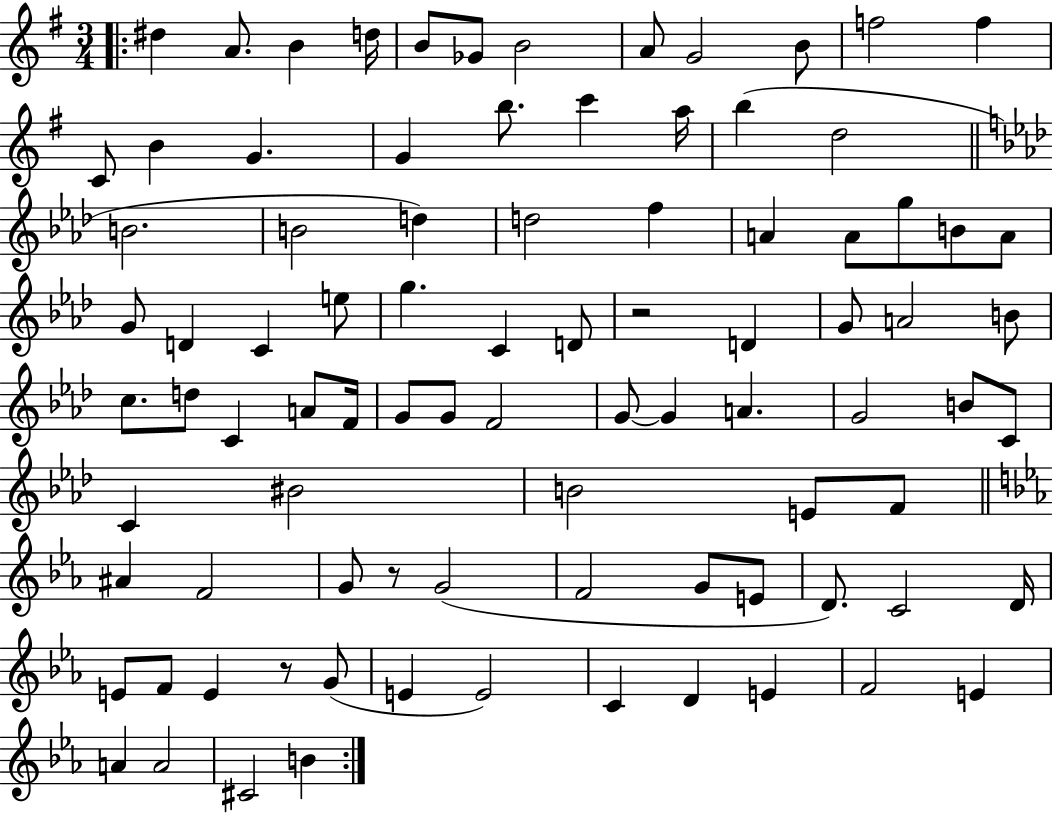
{
  \clef treble
  \numericTimeSignature
  \time 3/4
  \key g \major
  \repeat volta 2 { \bar ".|:" dis''4 a'8. b'4 d''16 | b'8 ges'8 b'2 | a'8 g'2 b'8 | f''2 f''4 | \break c'8 b'4 g'4. | g'4 b''8. c'''4 a''16 | b''4( d''2 | \bar "||" \break \key f \minor b'2. | b'2 d''4) | d''2 f''4 | a'4 a'8 g''8 b'8 a'8 | \break g'8 d'4 c'4 e''8 | g''4. c'4 d'8 | r2 d'4 | g'8 a'2 b'8 | \break c''8. d''8 c'4 a'8 f'16 | g'8 g'8 f'2 | g'8~ g'4 a'4. | g'2 b'8 c'8 | \break c'4 bis'2 | b'2 e'8 f'8 | \bar "||" \break \key c \minor ais'4 f'2 | g'8 r8 g'2( | f'2 g'8 e'8 | d'8.) c'2 d'16 | \break e'8 f'8 e'4 r8 g'8( | e'4 e'2) | c'4 d'4 e'4 | f'2 e'4 | \break a'4 a'2 | cis'2 b'4 | }
}